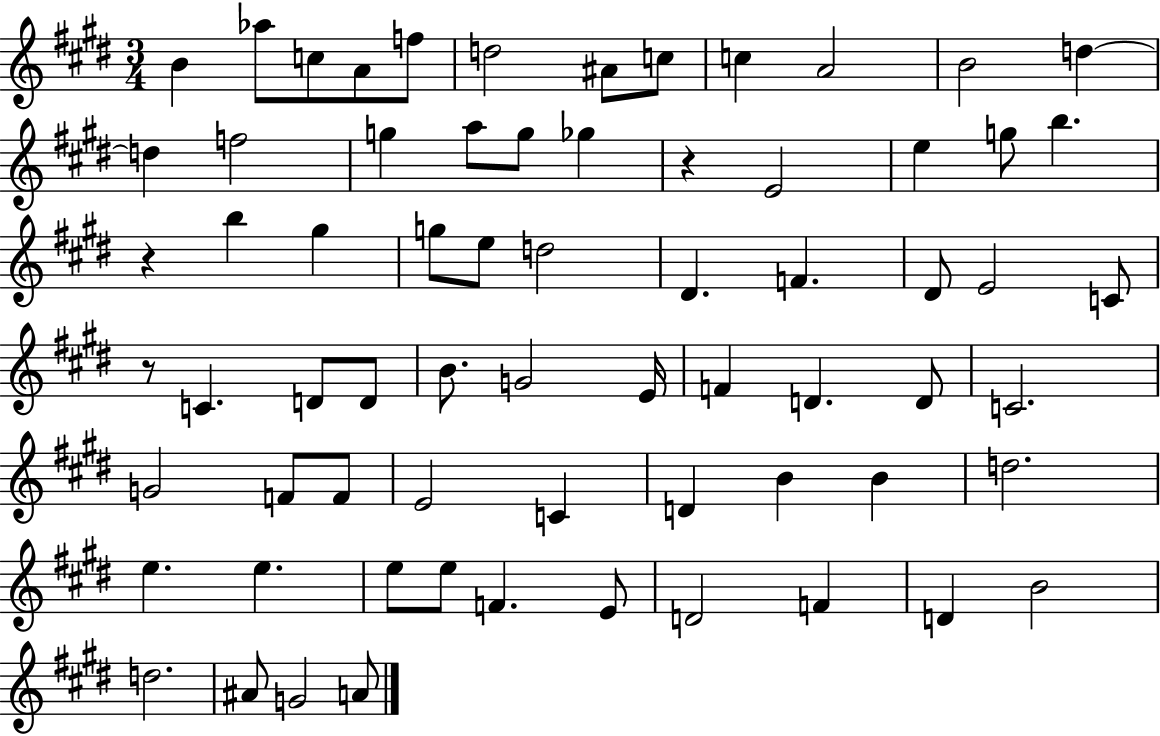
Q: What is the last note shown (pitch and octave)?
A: A4